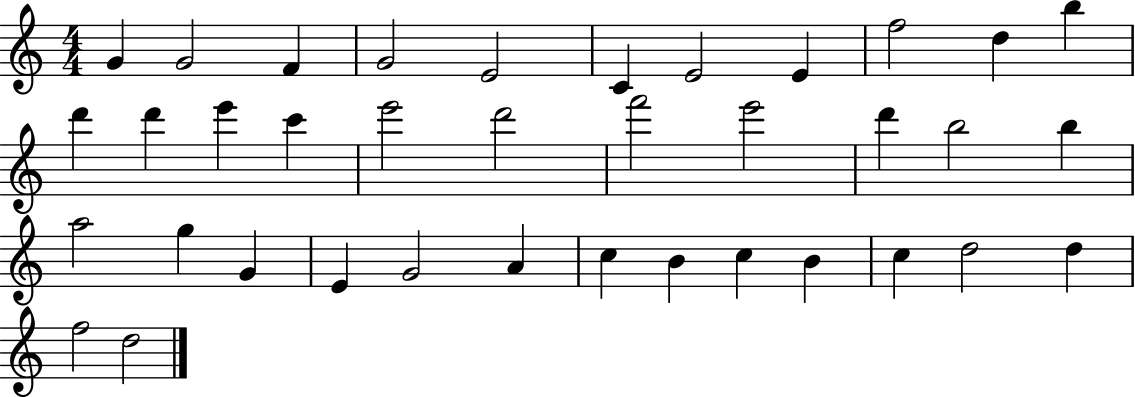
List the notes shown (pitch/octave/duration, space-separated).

G4/q G4/h F4/q G4/h E4/h C4/q E4/h E4/q F5/h D5/q B5/q D6/q D6/q E6/q C6/q E6/h D6/h F6/h E6/h D6/q B5/h B5/q A5/h G5/q G4/q E4/q G4/h A4/q C5/q B4/q C5/q B4/q C5/q D5/h D5/q F5/h D5/h